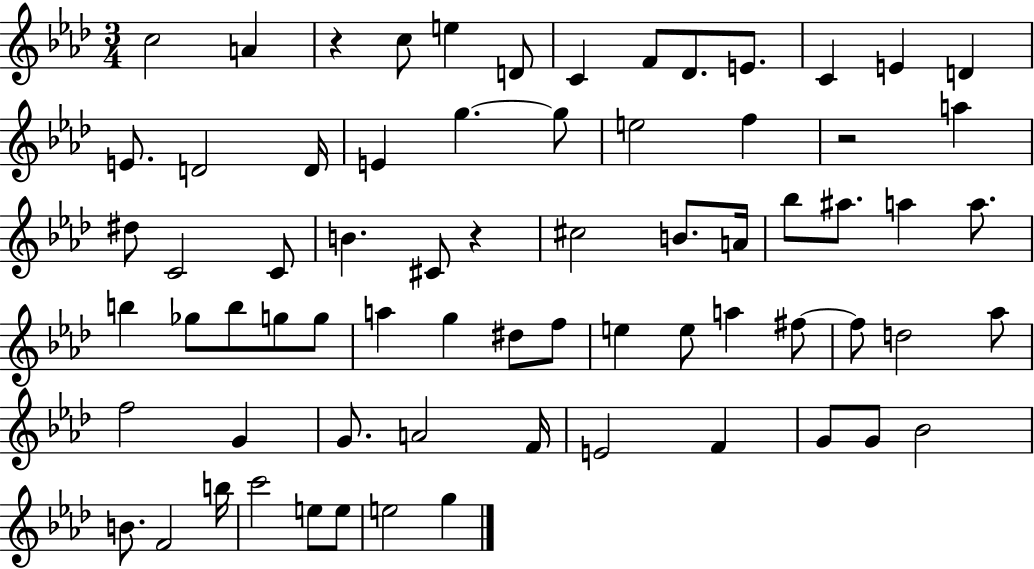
C5/h A4/q R/q C5/e E5/q D4/e C4/q F4/e Db4/e. E4/e. C4/q E4/q D4/q E4/e. D4/h D4/s E4/q G5/q. G5/e E5/h F5/q R/h A5/q D#5/e C4/h C4/e B4/q. C#4/e R/q C#5/h B4/e. A4/s Bb5/e A#5/e. A5/q A5/e. B5/q Gb5/e B5/e G5/e G5/e A5/q G5/q D#5/e F5/e E5/q E5/e A5/q F#5/e F#5/e D5/h Ab5/e F5/h G4/q G4/e. A4/h F4/s E4/h F4/q G4/e G4/e Bb4/h B4/e. F4/h B5/s C6/h E5/e E5/e E5/h G5/q